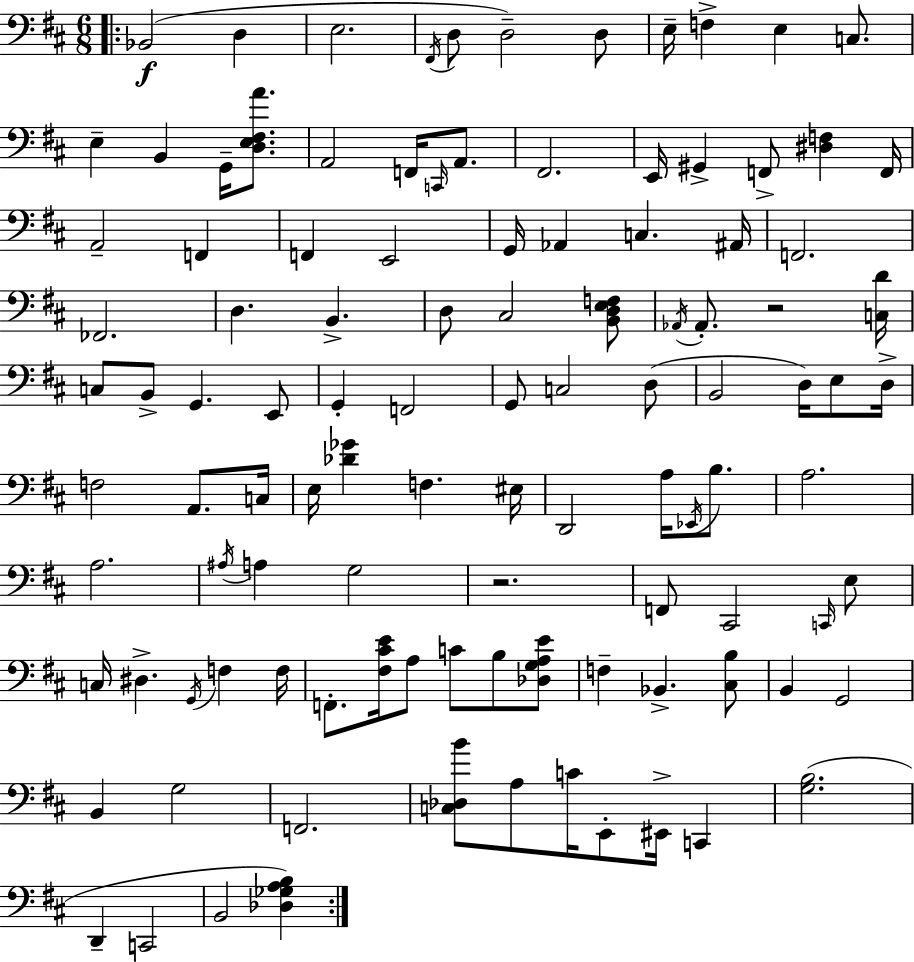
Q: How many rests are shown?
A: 2